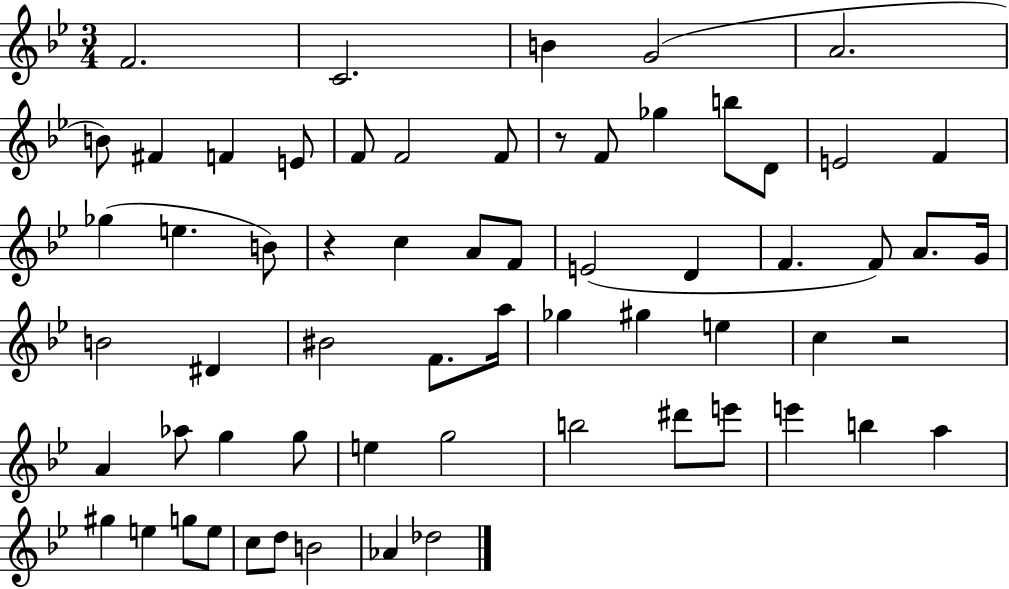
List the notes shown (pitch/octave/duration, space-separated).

F4/h. C4/h. B4/q G4/h A4/h. B4/e F#4/q F4/q E4/e F4/e F4/h F4/e R/e F4/e Gb5/q B5/e D4/e E4/h F4/q Gb5/q E5/q. B4/e R/q C5/q A4/e F4/e E4/h D4/q F4/q. F4/e A4/e. G4/s B4/h D#4/q B#4/h F4/e. A5/s Gb5/q G#5/q E5/q C5/q R/h A4/q Ab5/e G5/q G5/e E5/q G5/h B5/h D#6/e E6/e E6/q B5/q A5/q G#5/q E5/q G5/e E5/e C5/e D5/e B4/h Ab4/q Db5/h